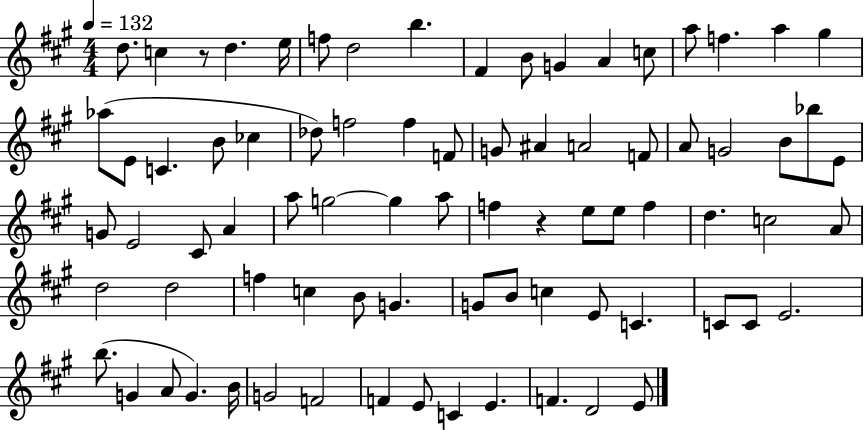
X:1
T:
M:4/4
L:1/8
Q:1/4=132
K:A
d3/2 =c2 z d3 e/2 | =f d4 b3 | F2 B =G2 A2 =c | a =f3 a2 g2 |
(_a E =C3 B _c2 | _d) =f4 =f2 =F | =G ^A2 =A4 =F | A =G4 B _b E |
=G E4 C A2 | a =g4- =g2 a | =f2 z2 e e =f2 | d3 =c4 A |
d4 d4 | =f2 =c2 B =G3 | =G B =c2 E =C3 | =C =C E6 |
(b3/2 =G2 A =G3) B/2 | =G4 =F4 | =F2 E =C2 E3 | =F3 D4 E |]